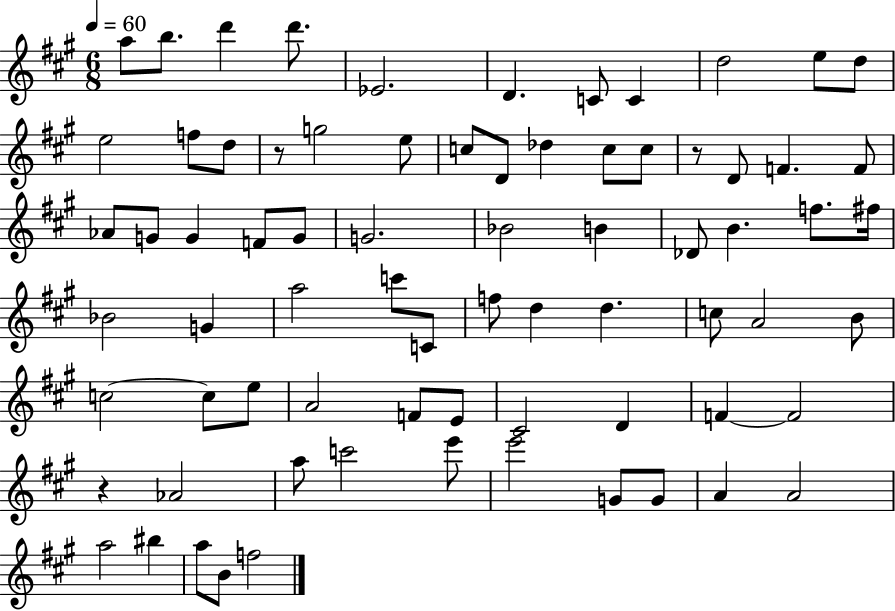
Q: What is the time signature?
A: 6/8